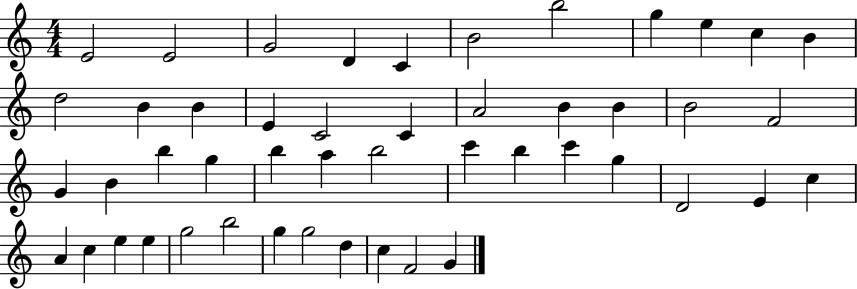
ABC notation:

X:1
T:
M:4/4
L:1/8
K:C
E4 E4 | G4 D2 C2 | B4 b4 | g2 e2 c2 B2 |
d4 B2 B2 | E2 C4 C2 | A4 B2 B2 | B4 F4 |
G2 B2 b2 g2 | b2 a2 b4 | c'2 b2 c'2 g2 | D4 E2 c2 |
A2 c2 e2 e2 | g4 b4 | g2 g4 d2 | c2 F4 G2 |]